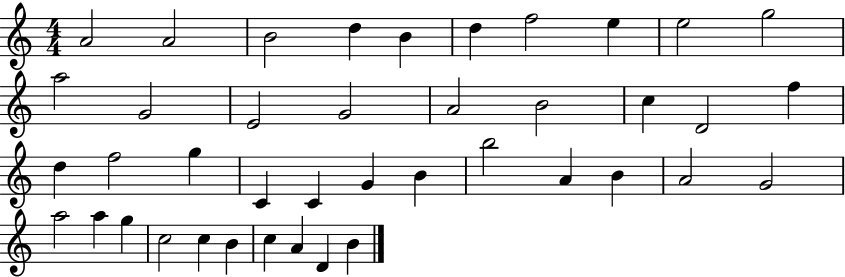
X:1
T:
M:4/4
L:1/8
K:C
A4 A4 | B4 d2 B2 | d2 f4 e2 | e4 g4 |
a4 G4 | E4 G4 | A4 B4 | c2 D4 f2 |
d2 f4 g2 | C2 C2 G2 B2 | b4 A2 B2 | A4 G4 |
a4 a2 g2 | c4 c2 B2 | c2 A2 D2 B2 |]